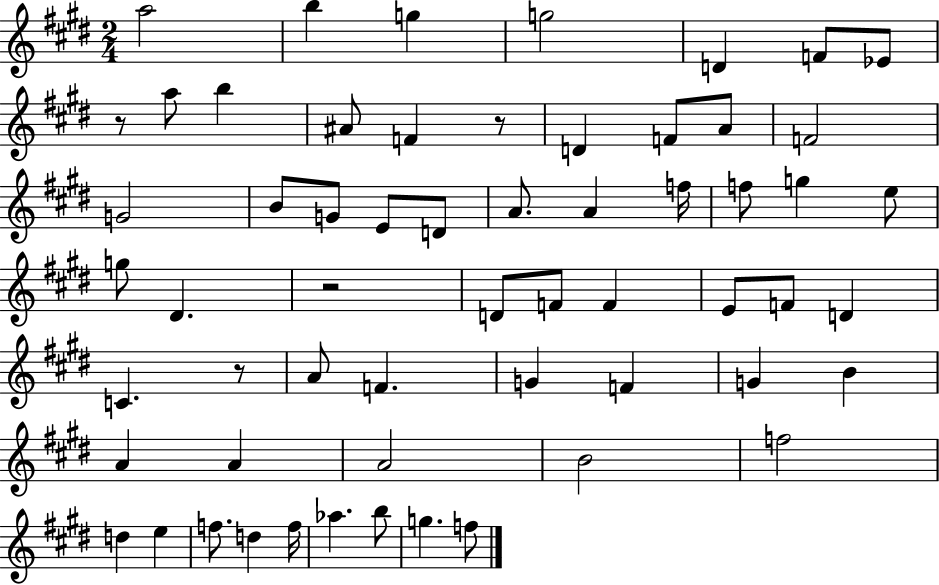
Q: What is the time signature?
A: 2/4